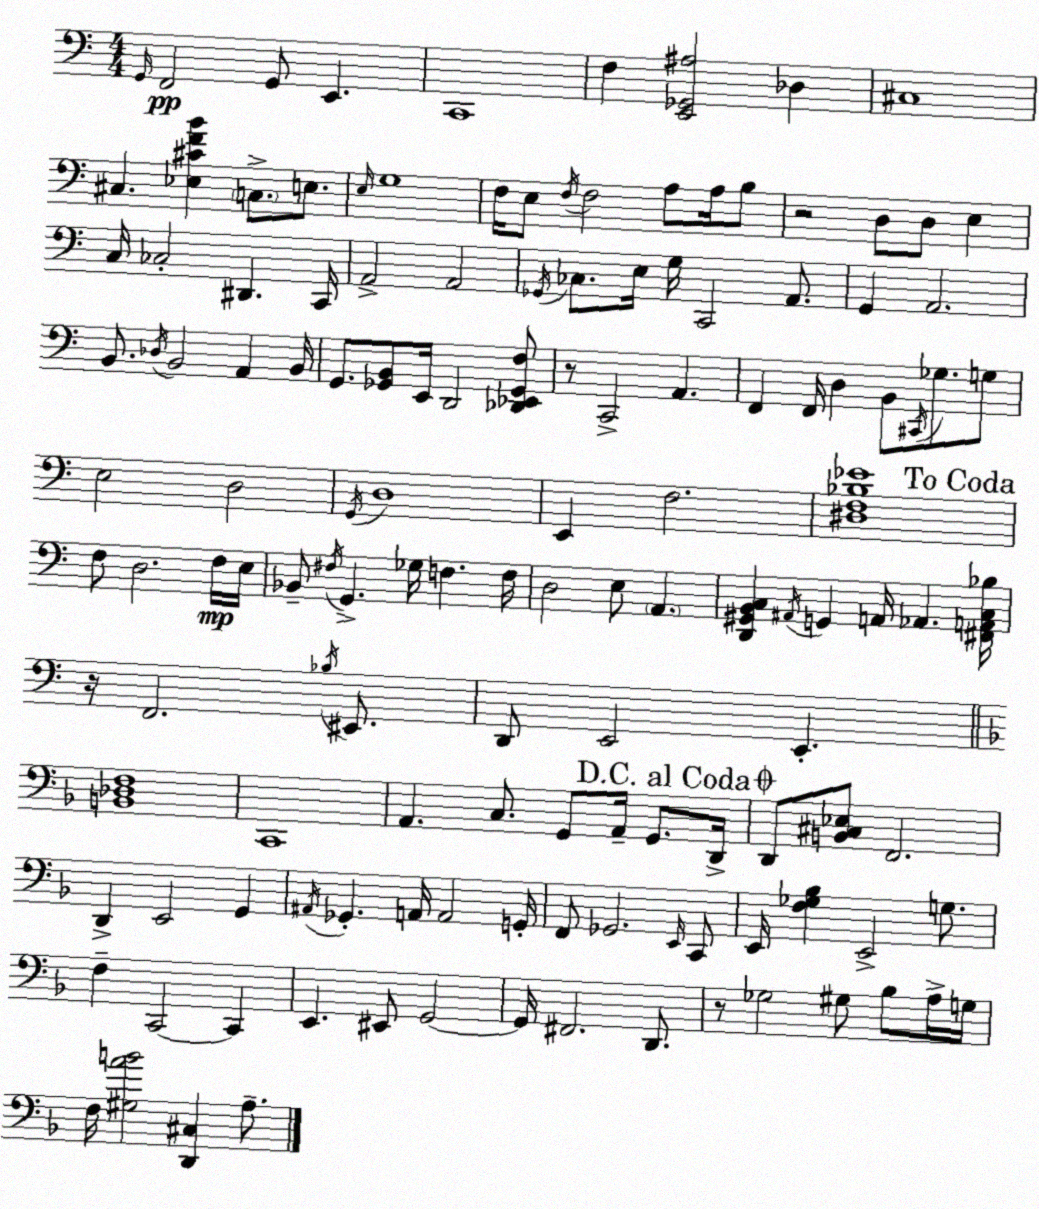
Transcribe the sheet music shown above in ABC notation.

X:1
T:
M:4/4
L:1/8
K:Am clef=bass
{G,,/2} !pp!F,,4 G,, E,,3 | C,,8 | F,2 [E,,_G,,^A,]4 _D,2 | ^C,8 |
^C,3 [_E,^CFB]2 !accent!=C,3/2 =E,3/2 | {E,/2} G,8 | F,/2 E, {/F,/2} F,4 A, A,/2 B, | z4 D, D, E,2 |
C,/2 ._C,4 ^D,,3 =C,,/2 | !accent!A,,4 A,,4 | {/_G,,/2} _C,3/2 E,/2 =G,/2 =C,,4 A,,3/2 | G,,2 A,,6 |
B,,3/2 {/_D,/2} B,,4 A,,2 B,,/2 | G,,3/2 [_G,,B,,] E,,/2 D,,4 [_D,,_E,,_G,,F,] | z !accent!C,,4 A,,3 | F,,2 F,,/2 D,2 B,, {/^C,,/2} _G,3/2 =G, |
E,4 D,4 | {/G,,/2} D,8 | E,,2 F,6 | [^D,F,_B,_E]8 "^To Coda"|
F, D,6 !mp!F,/2 E,/2 | !tenuto!_B,, {/^F,/2} !accent!G,,3 _G,/2 =F,3 =F,/2 | D,4 E, A,,3 | [D,,^G,,B,,C,]2 {/^A,,/2} =G,,2 =A,,/2 _A,,3 [^F,,=A,,C,_B,]/2 |
z/2 F,,6 {/_B,/2} ^E,,3/2 | D,, E,,4 .E,,3 ||
K:F clef=bass
[=B,,_D,F,]8 | C,,8 | A,,3 C,3/2 G,, !tenuto!A,,/2 G,,3/2 !accent!D,,/2 "^D.C. al Coda"| !coda!D,, [=B,,^C,_E,] F,,6 |
!accent!D,,2 E,,4 G,,2 | {/^A,,/2} ._G,,3 =A,,/2 =A,,4 .=G,,/2 | F,, _G,,6 {E,,/2} C,, | E,,/2 [F,_G,B,]2 !accent!E,,4 =G,3/2 |
!tenuto!F,2 C,,4- C,,2 | E,,3 ^E,, G,,4- | G,,/2 ^F,,6 D,,3/2 | z _G,4 ^G, B, !accent!A,/2 =G,/2 |
F,/2 [^G,A=B]4 [D,,^C,]2 !tenuto!A,3/2 |]